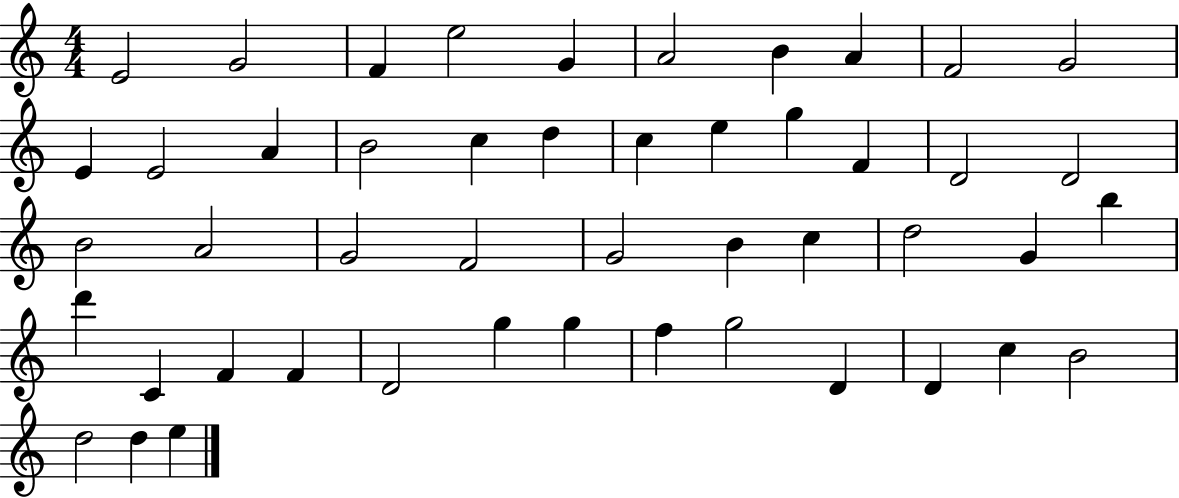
{
  \clef treble
  \numericTimeSignature
  \time 4/4
  \key c \major
  e'2 g'2 | f'4 e''2 g'4 | a'2 b'4 a'4 | f'2 g'2 | \break e'4 e'2 a'4 | b'2 c''4 d''4 | c''4 e''4 g''4 f'4 | d'2 d'2 | \break b'2 a'2 | g'2 f'2 | g'2 b'4 c''4 | d''2 g'4 b''4 | \break d'''4 c'4 f'4 f'4 | d'2 g''4 g''4 | f''4 g''2 d'4 | d'4 c''4 b'2 | \break d''2 d''4 e''4 | \bar "|."
}